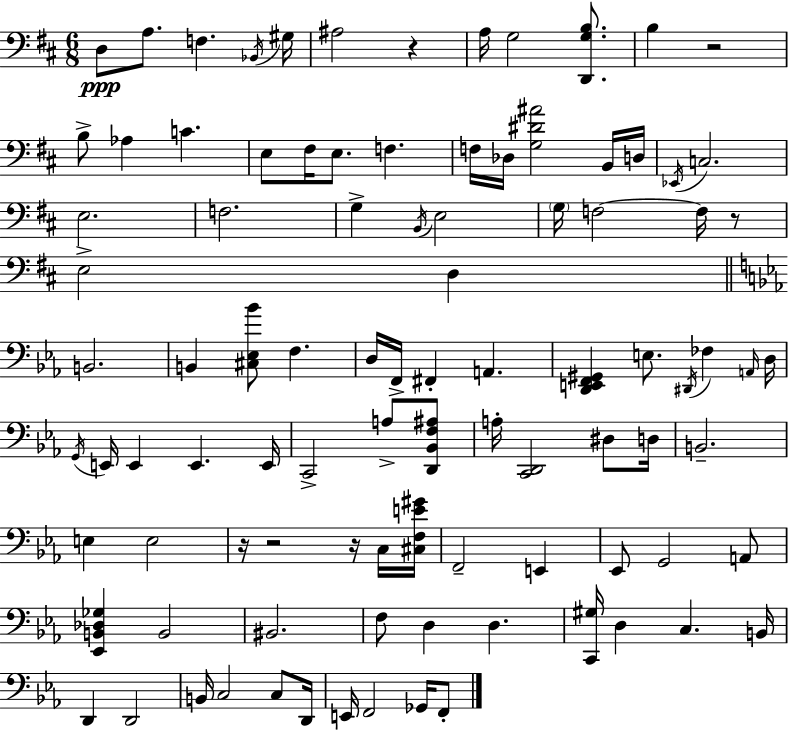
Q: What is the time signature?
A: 6/8